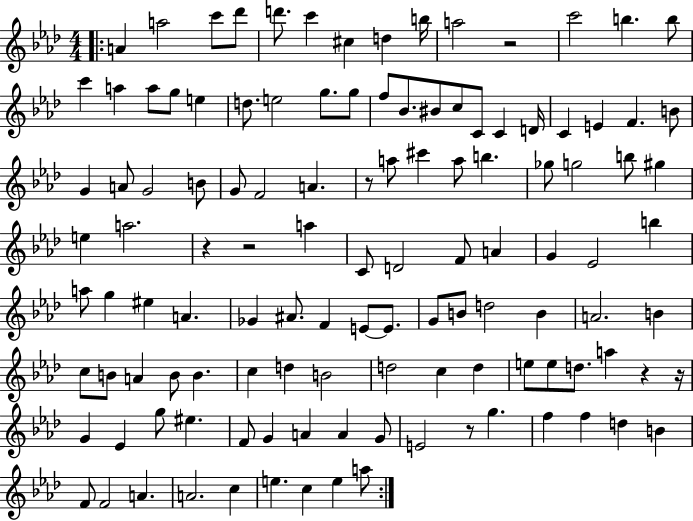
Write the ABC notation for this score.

X:1
T:
M:4/4
L:1/8
K:Ab
|: =A2 =a4 c' d' | =d'3/2 c'2 ^c2 =d2 =b/2 | =a4 z4 | c'4 =b3 =b |
c'2 =a2 =a g =e2 | =d3/2 =e4 g3/2 g | f B3/2 ^B c C C2 =D/2 | C2 =E2 F3 =B |
G2 =A G4 =B | G F4 =A3 | z =a ^c'2 =a =b3 | _g =g4 =b ^g2 |
=e2 =a6 | z2 z4 =a2 | C =D4 F =A2 | G2 E4 =b2 |
=a g2 ^e2 =A3 | _G2 ^A3/2 F2 =E- =E3/2 | G =B =d4 =B2 | =A6 =B2 |
c =B =A2 =B =B3 | c2 =d2 =B4 | =d4 c2 =d2 | =e =e =d3/2 =a2 z2 z/2 |
G2 E2 g ^e3 | F G2 =A2 =A2 G | =E4 z g3 | f2 f2 =d2 =B2 |
F F4 =A3 | =A6 c2 | =e3 c2 =e2 =a :|